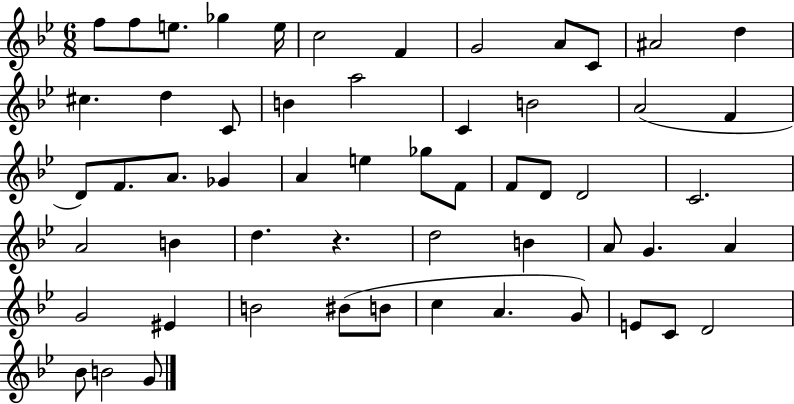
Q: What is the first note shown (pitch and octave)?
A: F5